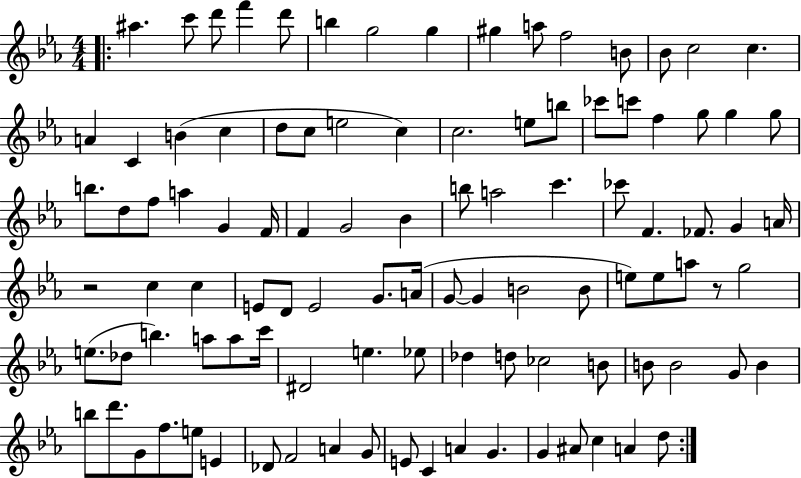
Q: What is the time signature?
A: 4/4